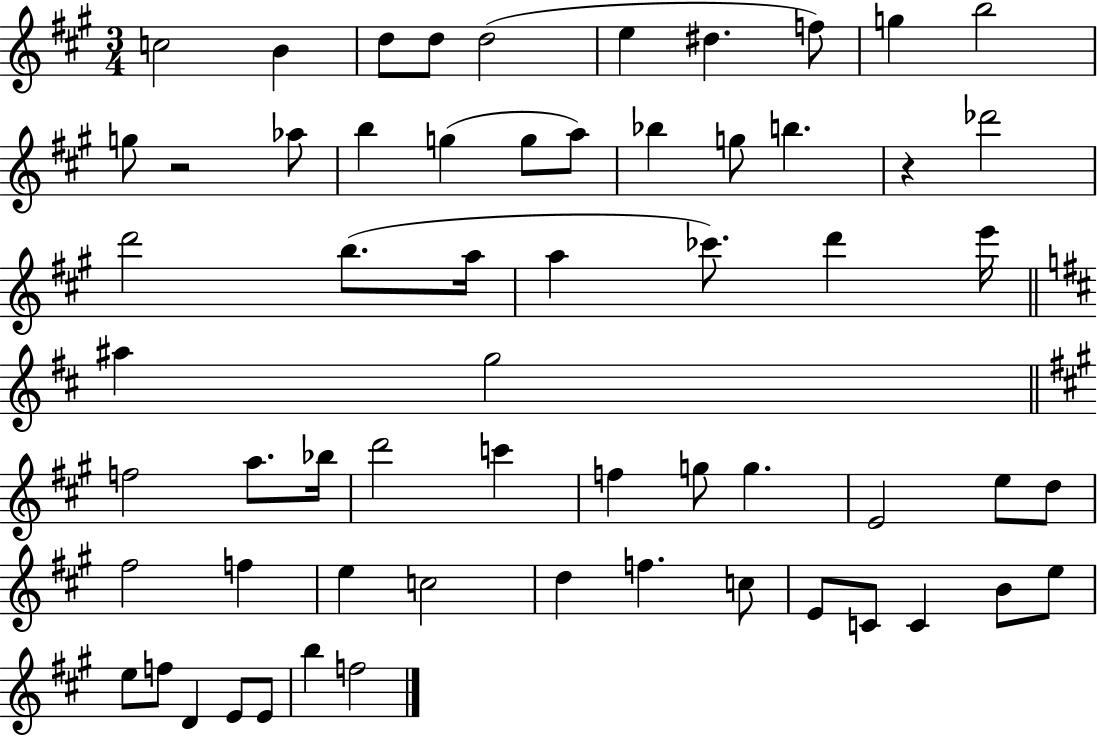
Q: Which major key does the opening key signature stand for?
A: A major